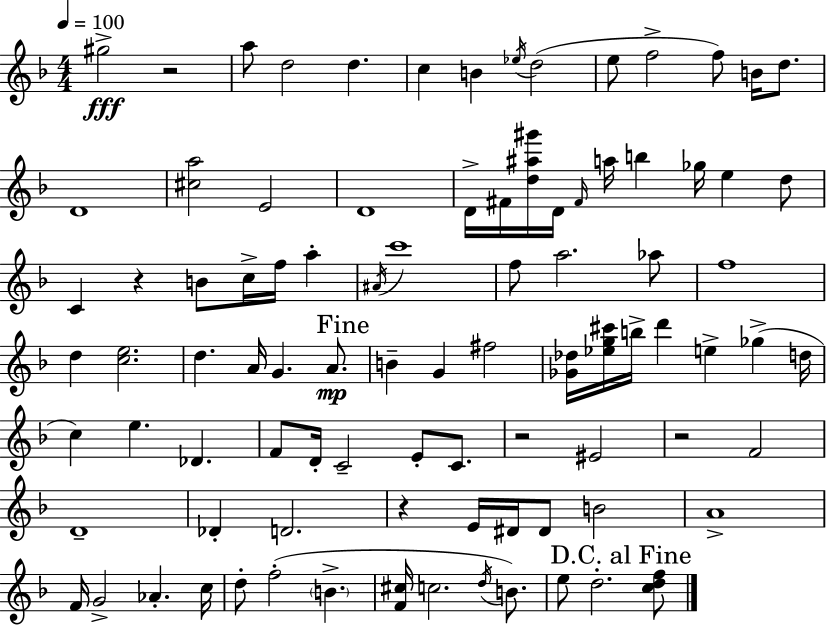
G#5/h R/h A5/e D5/h D5/q. C5/q B4/q {Eb5/s} D5/h E5/e F5/h F5/e B4/s D5/e. D4/w [C#5,A5]/h E4/h D4/w D4/s F#4/s [D5,A#5,G#6]/s D4/s {F#4/s} A5/s B5/q Gb5/s E5/q D5/e C4/q R/q B4/e C5/s F5/s A5/q {A#4/s} C6/w F5/e A5/h. Ab5/e F5/w D5/q [C5,E5]/h. D5/q. A4/s G4/q. A4/e. B4/q G4/q F#5/h [Gb4,Db5]/s [Eb5,G5,C#6]/s B5/s D6/q E5/q Gb5/q D5/s C5/q E5/q. Db4/q. F4/e D4/s C4/h E4/e C4/e. R/h E#4/h R/h F4/h D4/w Db4/q D4/h. R/q E4/s D#4/s D#4/e B4/h A4/w F4/s G4/h Ab4/q. C5/s D5/e F5/h B4/q. [F4,C#5]/s C5/h. {D5/s} B4/e. E5/e D5/h. [C5,D5,F5]/e